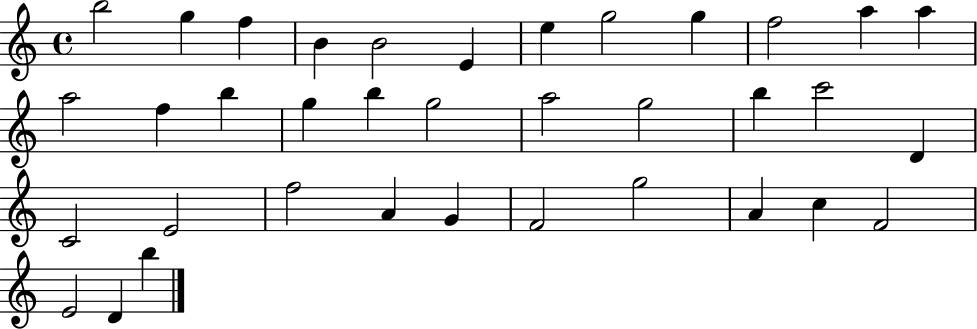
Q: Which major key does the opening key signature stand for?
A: C major